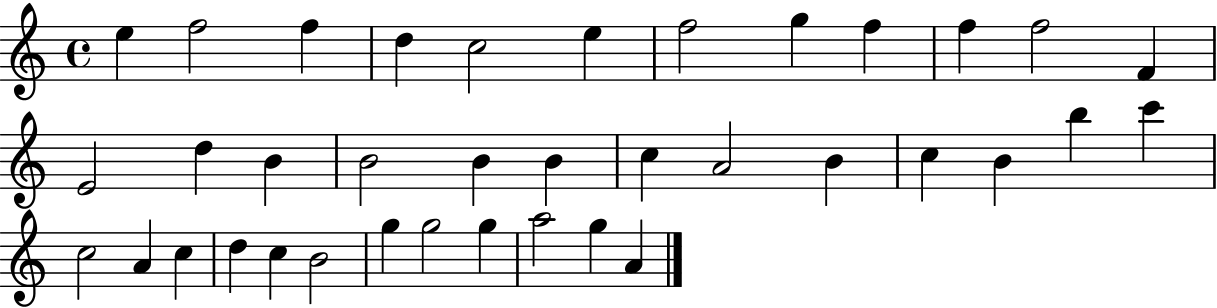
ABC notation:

X:1
T:
M:C
L:1/8
K:C
e2 f4 f2 | d2 c4 e2 | f4 g2 f2 | f2 f4 F2 |
E4 d2 B2 | B4 B2 B2 | c2 A4 B2 | c2 B2 b2 c'2 |
c4 A2 c2 | d2 c2 B4 | g2 g4 g2 | a4 g2 A2 |]